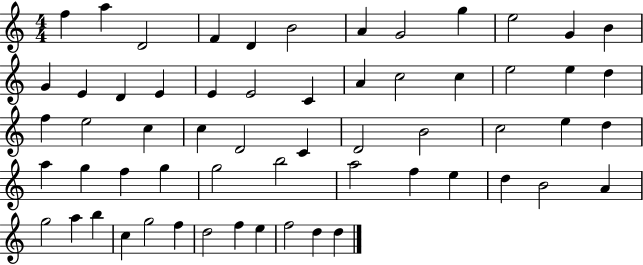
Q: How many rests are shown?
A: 0